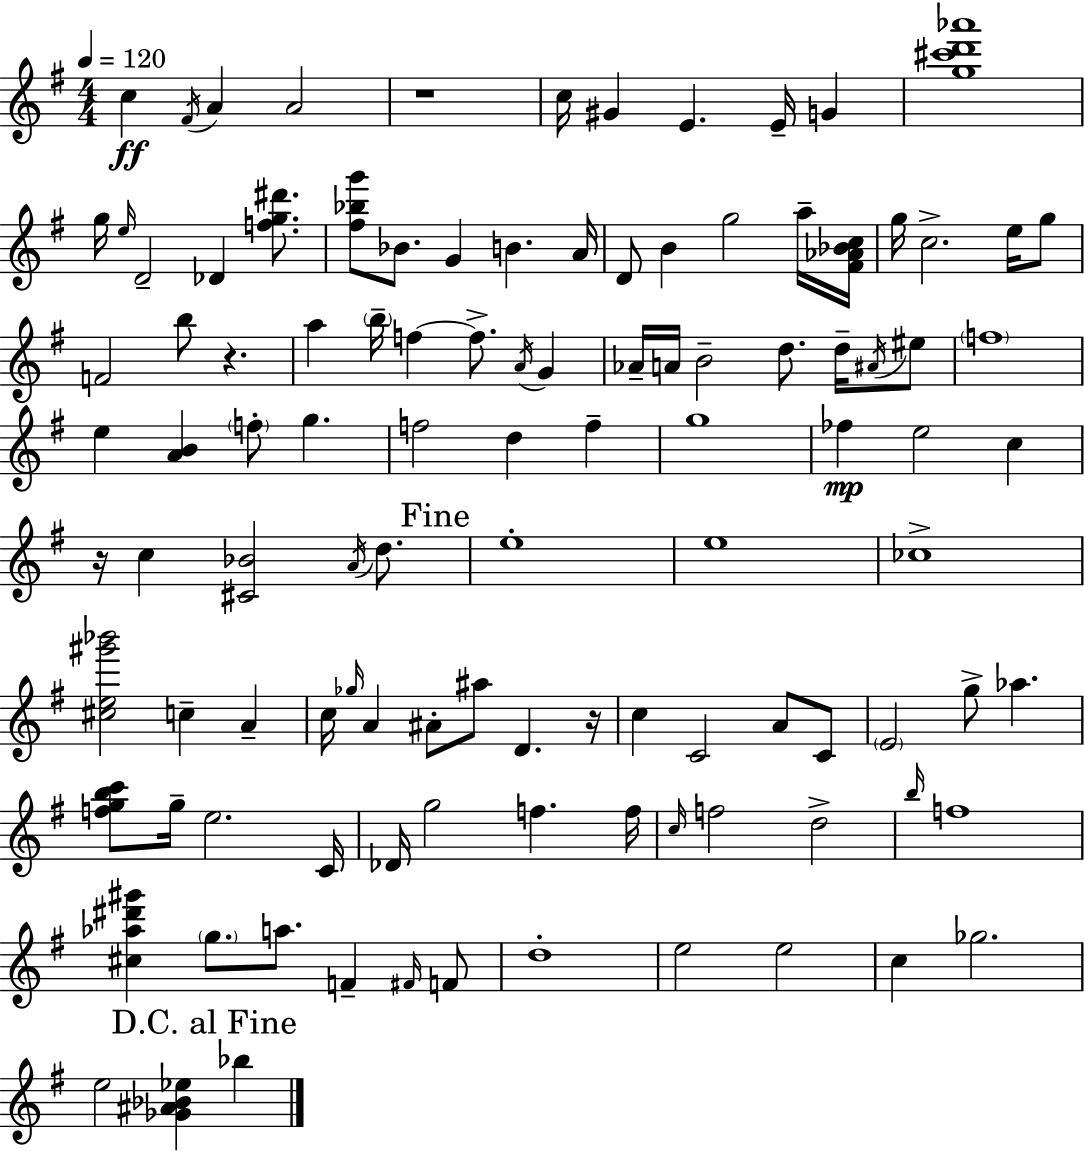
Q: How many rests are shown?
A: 4